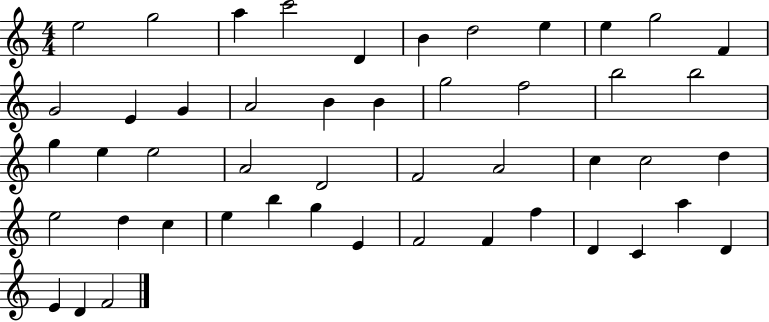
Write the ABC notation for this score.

X:1
T:
M:4/4
L:1/8
K:C
e4 g4 | a2 c'4 D2 | B2 d4 e2 | e2 g4 F2 |
G4 E2 G2 | A4 B2 B2 | g4 f4 | b4 b4 |
g2 e2 e4 | A4 D4 | F4 A4 | c2 c4 d2 |
e4 d2 c2 | e2 b2 g2 E2 | F4 F2 f2 | D2 C2 a2 D2 |
E2 D2 F4 |]